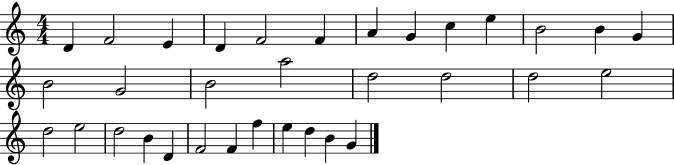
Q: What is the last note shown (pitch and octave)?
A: G4